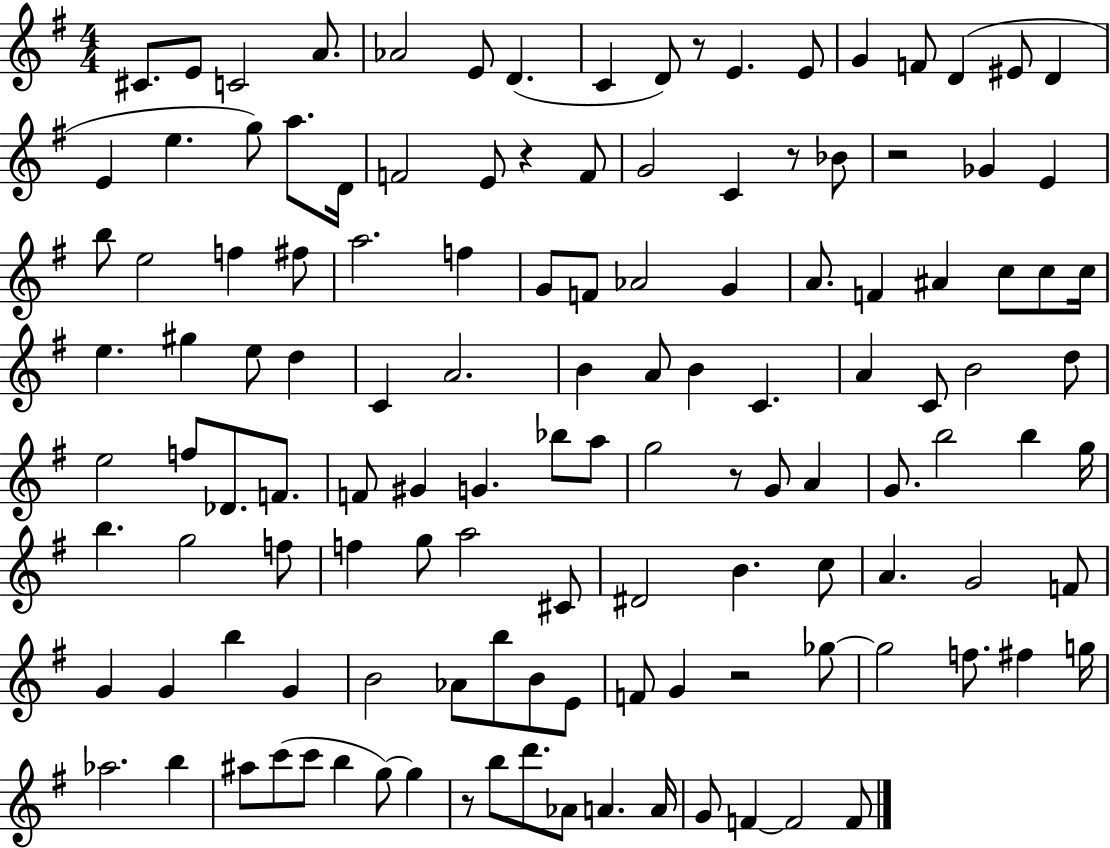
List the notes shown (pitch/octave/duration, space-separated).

C#4/e. E4/e C4/h A4/e. Ab4/h E4/e D4/q. C4/q D4/e R/e E4/q. E4/e G4/q F4/e D4/q E#4/e D4/q E4/q E5/q. G5/e A5/e. D4/s F4/h E4/e R/q F4/e G4/h C4/q R/e Bb4/e R/h Gb4/q E4/q B5/e E5/h F5/q F#5/e A5/h. F5/q G4/e F4/e Ab4/h G4/q A4/e. F4/q A#4/q C5/e C5/e C5/s E5/q. G#5/q E5/e D5/q C4/q A4/h. B4/q A4/e B4/q C4/q. A4/q C4/e B4/h D5/e E5/h F5/e Db4/e. F4/e. F4/e G#4/q G4/q. Bb5/e A5/e G5/h R/e G4/e A4/q G4/e. B5/h B5/q G5/s B5/q. G5/h F5/e F5/q G5/e A5/h C#4/e D#4/h B4/q. C5/e A4/q. G4/h F4/e G4/q G4/q B5/q G4/q B4/h Ab4/e B5/e B4/e E4/e F4/e G4/q R/h Gb5/e Gb5/h F5/e. F#5/q G5/s Ab5/h. B5/q A#5/e C6/e C6/e B5/q G5/e G5/q R/e B5/e D6/e. Ab4/e A4/q. A4/s G4/e F4/q F4/h F4/e